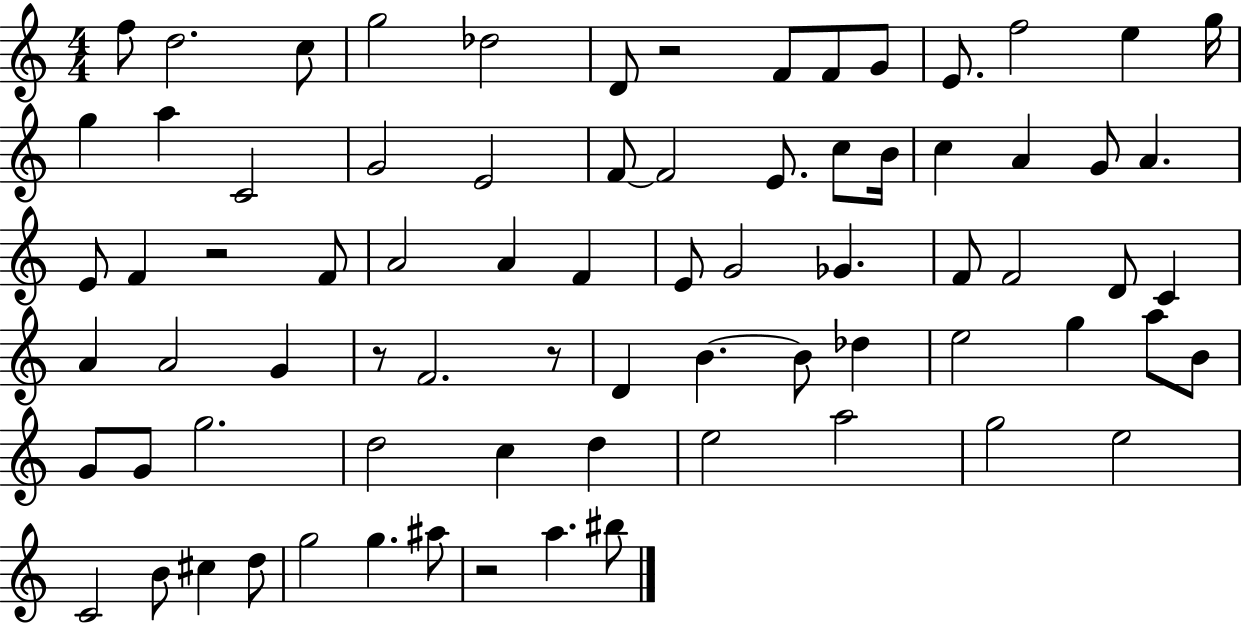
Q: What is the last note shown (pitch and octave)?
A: B#5